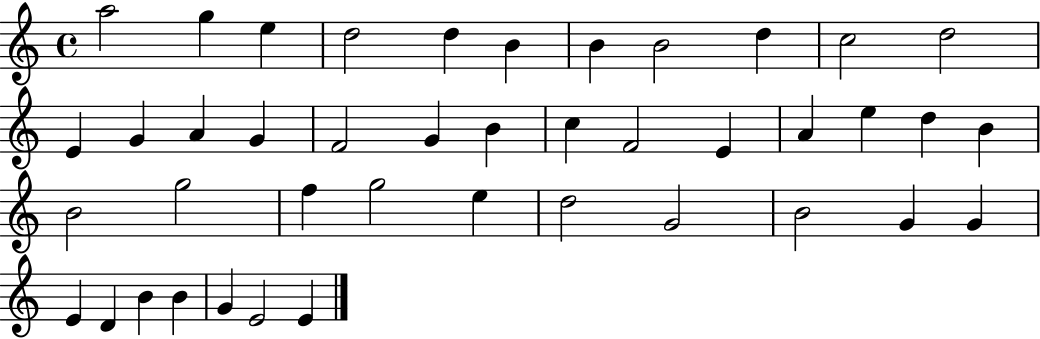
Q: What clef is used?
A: treble